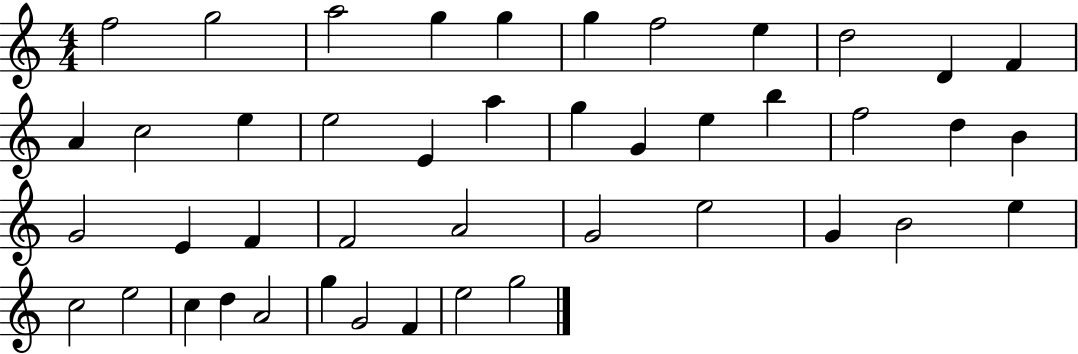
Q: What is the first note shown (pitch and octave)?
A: F5